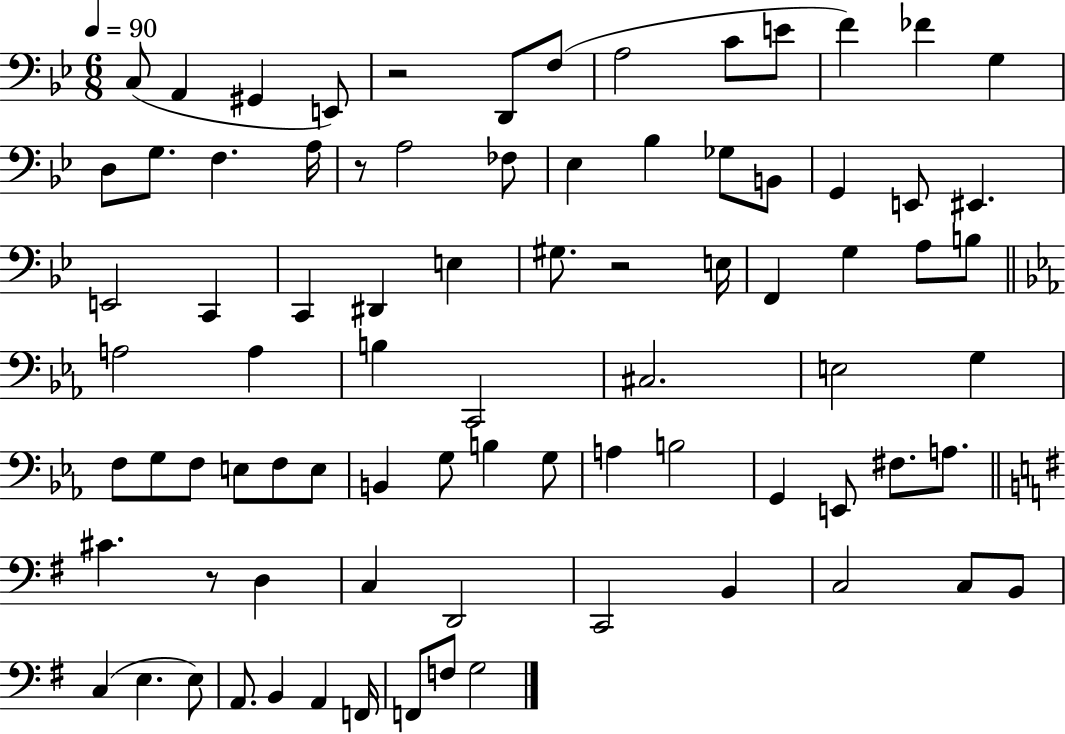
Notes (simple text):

C3/e A2/q G#2/q E2/e R/h D2/e F3/e A3/h C4/e E4/e F4/q Fb4/q G3/q D3/e G3/e. F3/q. A3/s R/e A3/h Fb3/e Eb3/q Bb3/q Gb3/e B2/e G2/q E2/e E#2/q. E2/h C2/q C2/q D#2/q E3/q G#3/e. R/h E3/s F2/q G3/q A3/e B3/e A3/h A3/q B3/q C2/h C#3/h. E3/h G3/q F3/e G3/e F3/e E3/e F3/e E3/e B2/q G3/e B3/q G3/e A3/q B3/h G2/q E2/e F#3/e. A3/e. C#4/q. R/e D3/q C3/q D2/h C2/h B2/q C3/h C3/e B2/e C3/q E3/q. E3/e A2/e. B2/q A2/q F2/s F2/e F3/e G3/h